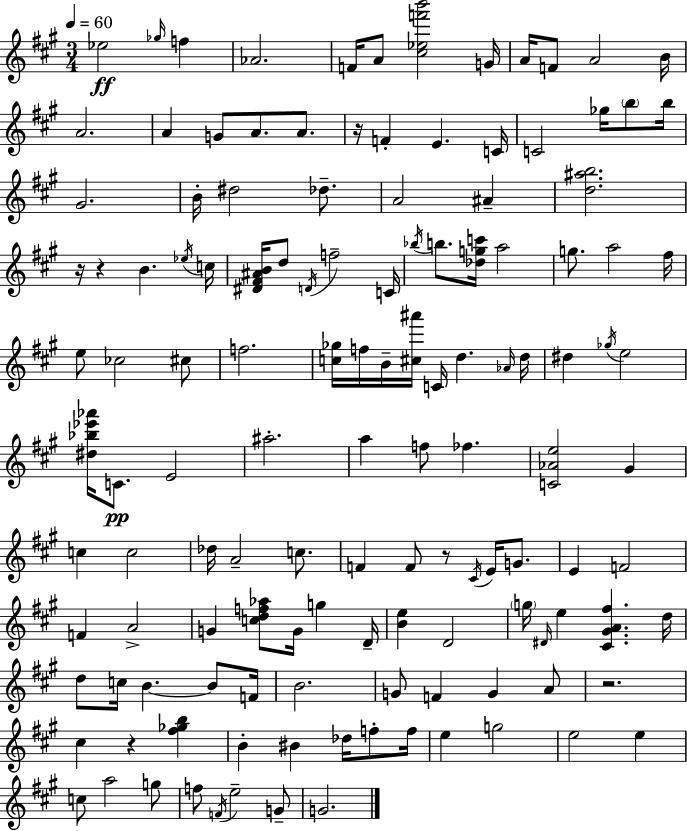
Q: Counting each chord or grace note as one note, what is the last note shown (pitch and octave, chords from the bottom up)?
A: G4